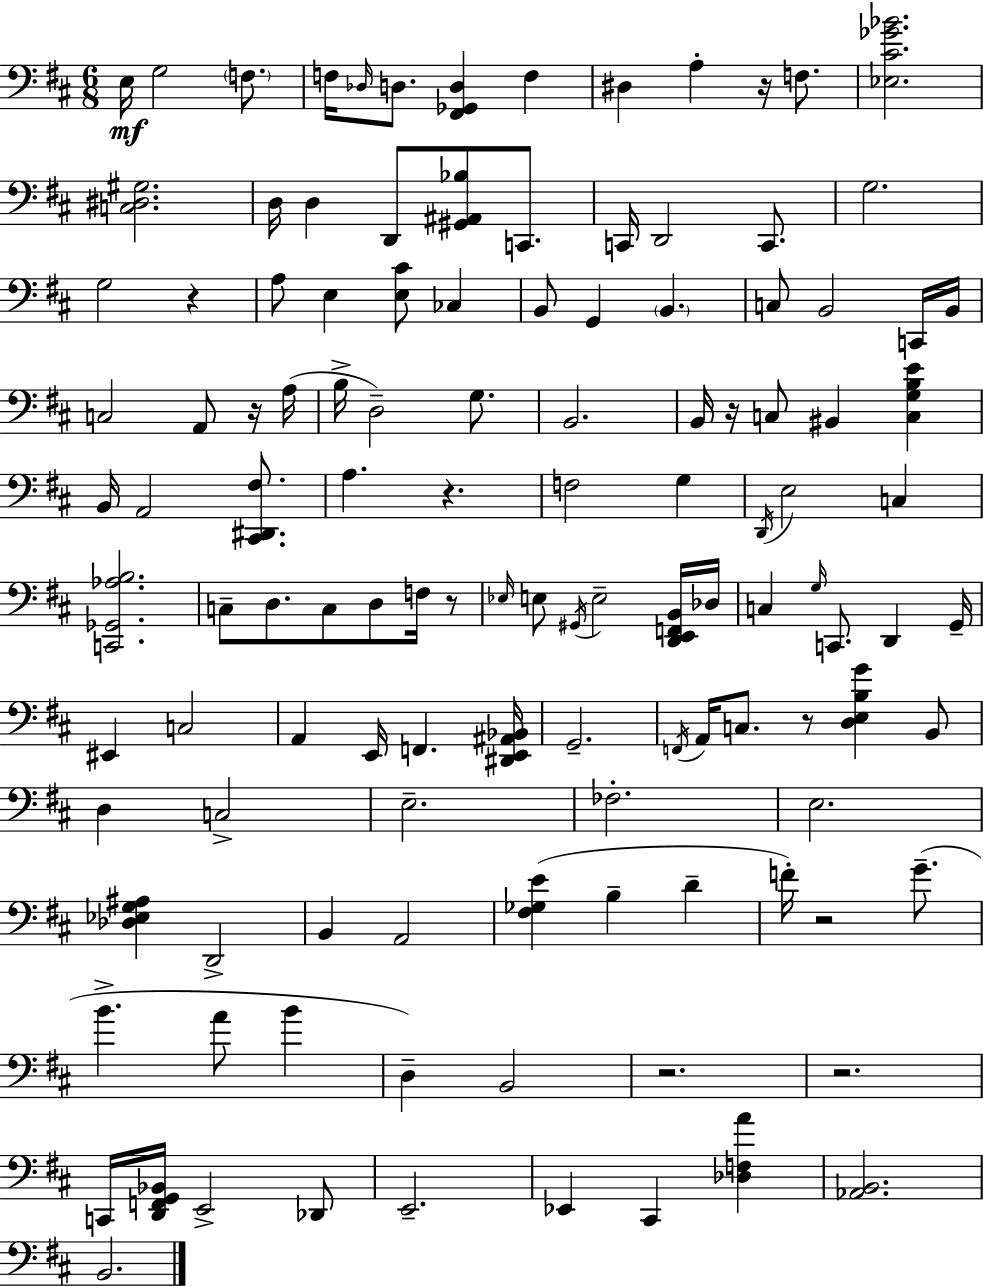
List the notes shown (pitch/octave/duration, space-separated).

E3/s G3/h F3/e. F3/s {Db3/s} D3/e. [F#2,Gb2,D3]/q F3/q D#3/q A3/q R/s F3/e. [Eb3,C#4,Gb4,Bb4]/h. [C3,D#3,G#3]/h. D3/s D3/q D2/e [G#2,A#2,Bb3]/e C2/e. C2/s D2/h C2/e. G3/h. G3/h R/q A3/e E3/q [E3,C#4]/e Cb3/q B2/e G2/q B2/q. C3/e B2/h C2/s B2/s C3/h A2/e R/s A3/s B3/s D3/h G3/e. B2/h. B2/s R/s C3/e B#2/q [C3,G3,B3,E4]/q B2/s A2/h [C#2,D#2,F#3]/e. A3/q. R/q. F3/h G3/q {D2/s} E3/h C3/q [C2,Gb2,Ab3,B3]/h. C3/e D3/e. C3/e D3/e F3/s R/e {Eb3/s} E3/e {G#2/s} E3/h [D2,E2,F2,B2]/s Db3/s C3/q {G3/s} C2/e. D2/q G2/s E#2/q C3/h A2/q E2/s F2/q. [D#2,E2,A#2,Bb2]/s G2/h. {F2/s} A2/s C3/e. R/e [D3,E3,B3,G4]/q B2/e D3/q C3/h E3/h. Fb3/h. E3/h. [Db3,Eb3,G3,A#3]/q D2/h B2/q A2/h [F#3,Gb3,E4]/q B3/q D4/q F4/s R/h G4/e. B4/q. A4/e B4/q D3/q B2/h R/h. R/h. C2/s [D2,F2,G2,Bb2]/s E2/h Db2/e E2/h. Eb2/q C#2/q [Db3,F3,A4]/q [Ab2,B2]/h. B2/h.